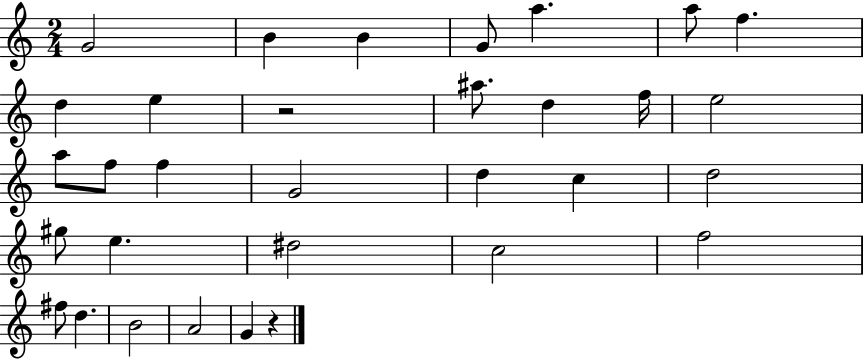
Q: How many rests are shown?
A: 2